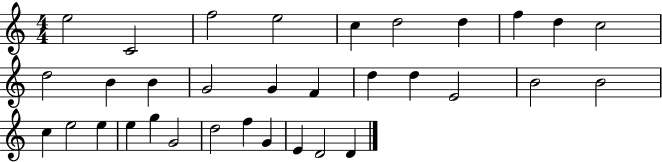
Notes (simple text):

E5/h C4/h F5/h E5/h C5/q D5/h D5/q F5/q D5/q C5/h D5/h B4/q B4/q G4/h G4/q F4/q D5/q D5/q E4/h B4/h B4/h C5/q E5/h E5/q E5/q G5/q G4/h D5/h F5/q G4/q E4/q D4/h D4/q